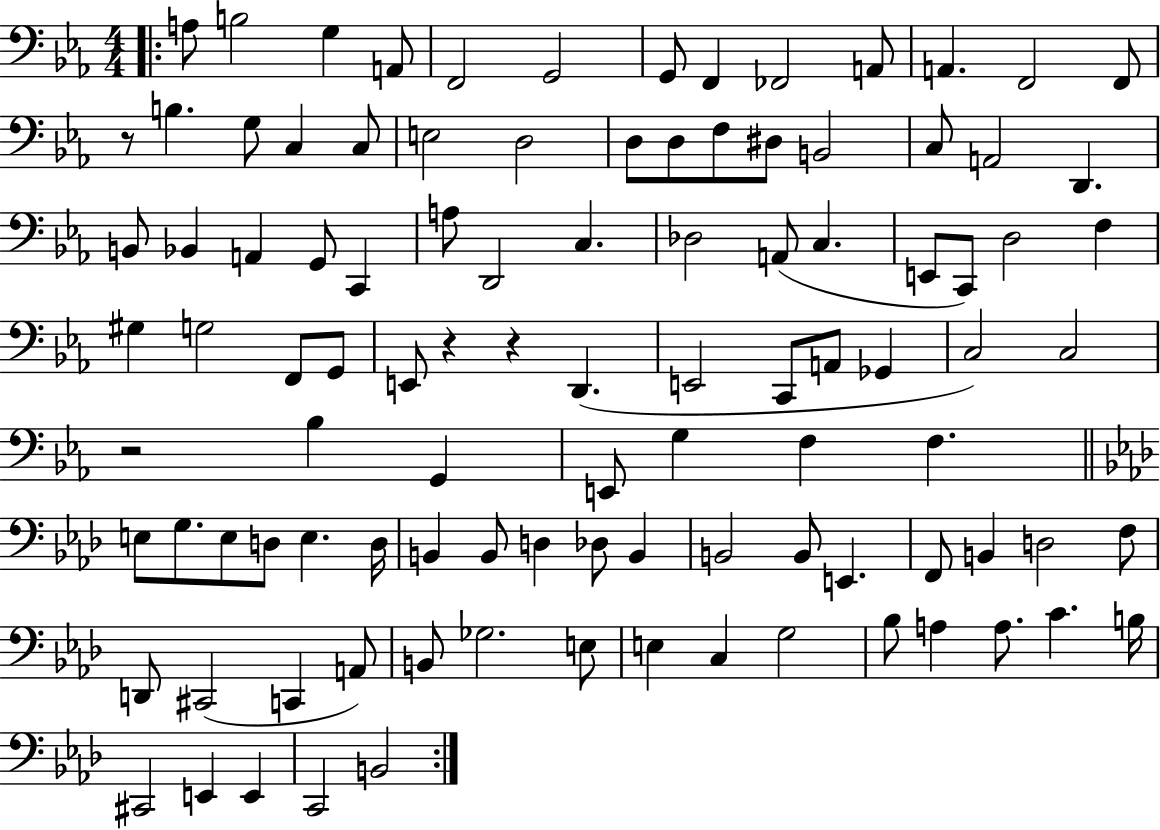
A3/e B3/h G3/q A2/e F2/h G2/h G2/e F2/q Fb2/h A2/e A2/q. F2/h F2/e R/e B3/q. G3/e C3/q C3/e E3/h D3/h D3/e D3/e F3/e D#3/e B2/h C3/e A2/h D2/q. B2/e Bb2/q A2/q G2/e C2/q A3/e D2/h C3/q. Db3/h A2/e C3/q. E2/e C2/e D3/h F3/q G#3/q G3/h F2/e G2/e E2/e R/q R/q D2/q. E2/h C2/e A2/e Gb2/q C3/h C3/h R/h Bb3/q G2/q E2/e G3/q F3/q F3/q. E3/e G3/e. E3/e D3/e E3/q. D3/s B2/q B2/e D3/q Db3/e B2/q B2/h B2/e E2/q. F2/e B2/q D3/h F3/e D2/e C#2/h C2/q A2/e B2/e Gb3/h. E3/e E3/q C3/q G3/h Bb3/e A3/q A3/e. C4/q. B3/s C#2/h E2/q E2/q C2/h B2/h